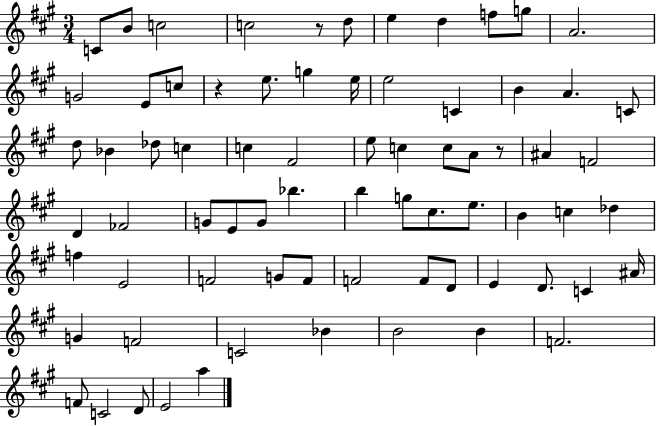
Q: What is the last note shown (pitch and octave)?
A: A5